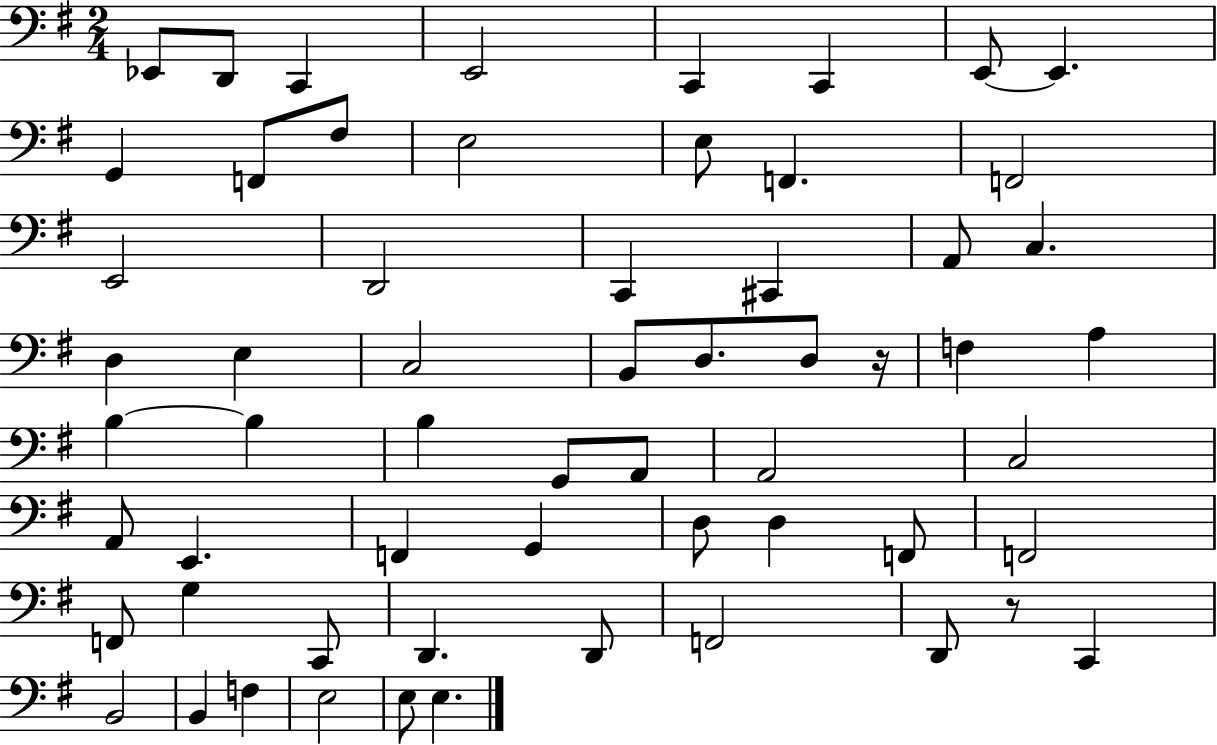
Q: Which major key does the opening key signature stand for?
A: G major